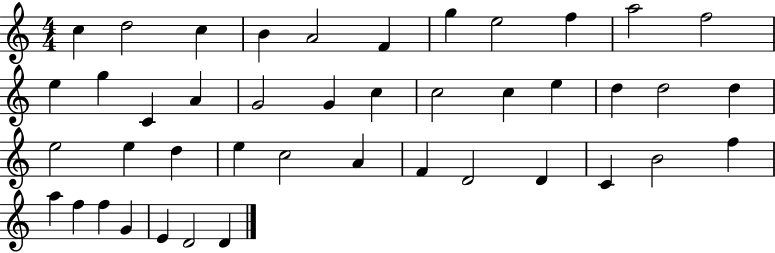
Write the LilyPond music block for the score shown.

{
  \clef treble
  \numericTimeSignature
  \time 4/4
  \key c \major
  c''4 d''2 c''4 | b'4 a'2 f'4 | g''4 e''2 f''4 | a''2 f''2 | \break e''4 g''4 c'4 a'4 | g'2 g'4 c''4 | c''2 c''4 e''4 | d''4 d''2 d''4 | \break e''2 e''4 d''4 | e''4 c''2 a'4 | f'4 d'2 d'4 | c'4 b'2 f''4 | \break a''4 f''4 f''4 g'4 | e'4 d'2 d'4 | \bar "|."
}